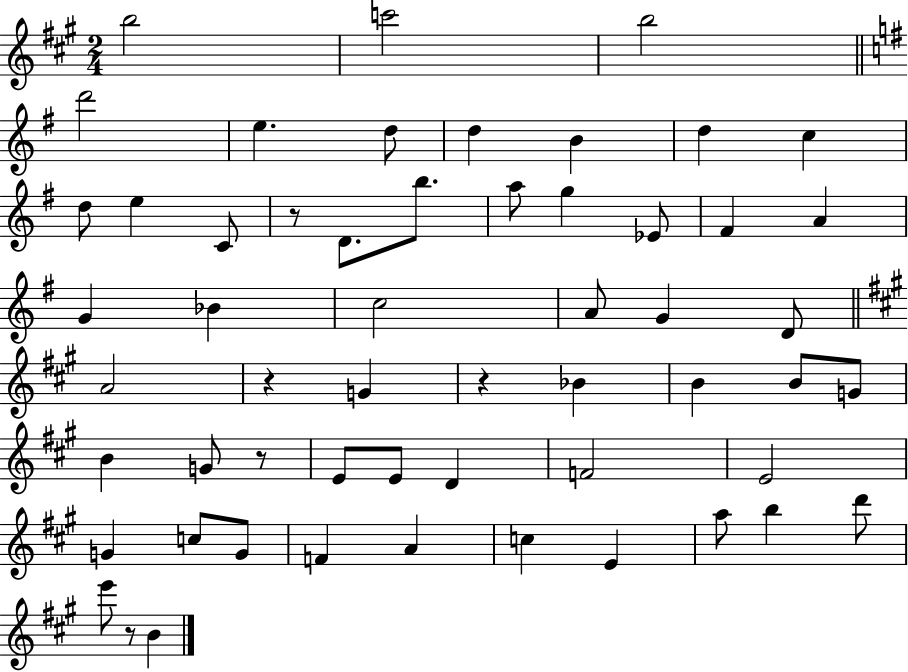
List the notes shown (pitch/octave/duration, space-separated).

B5/h C6/h B5/h D6/h E5/q. D5/e D5/q B4/q D5/q C5/q D5/e E5/q C4/e R/e D4/e. B5/e. A5/e G5/q Eb4/e F#4/q A4/q G4/q Bb4/q C5/h A4/e G4/q D4/e A4/h R/q G4/q R/q Bb4/q B4/q B4/e G4/e B4/q G4/e R/e E4/e E4/e D4/q F4/h E4/h G4/q C5/e G4/e F4/q A4/q C5/q E4/q A5/e B5/q D6/e E6/e R/e B4/q